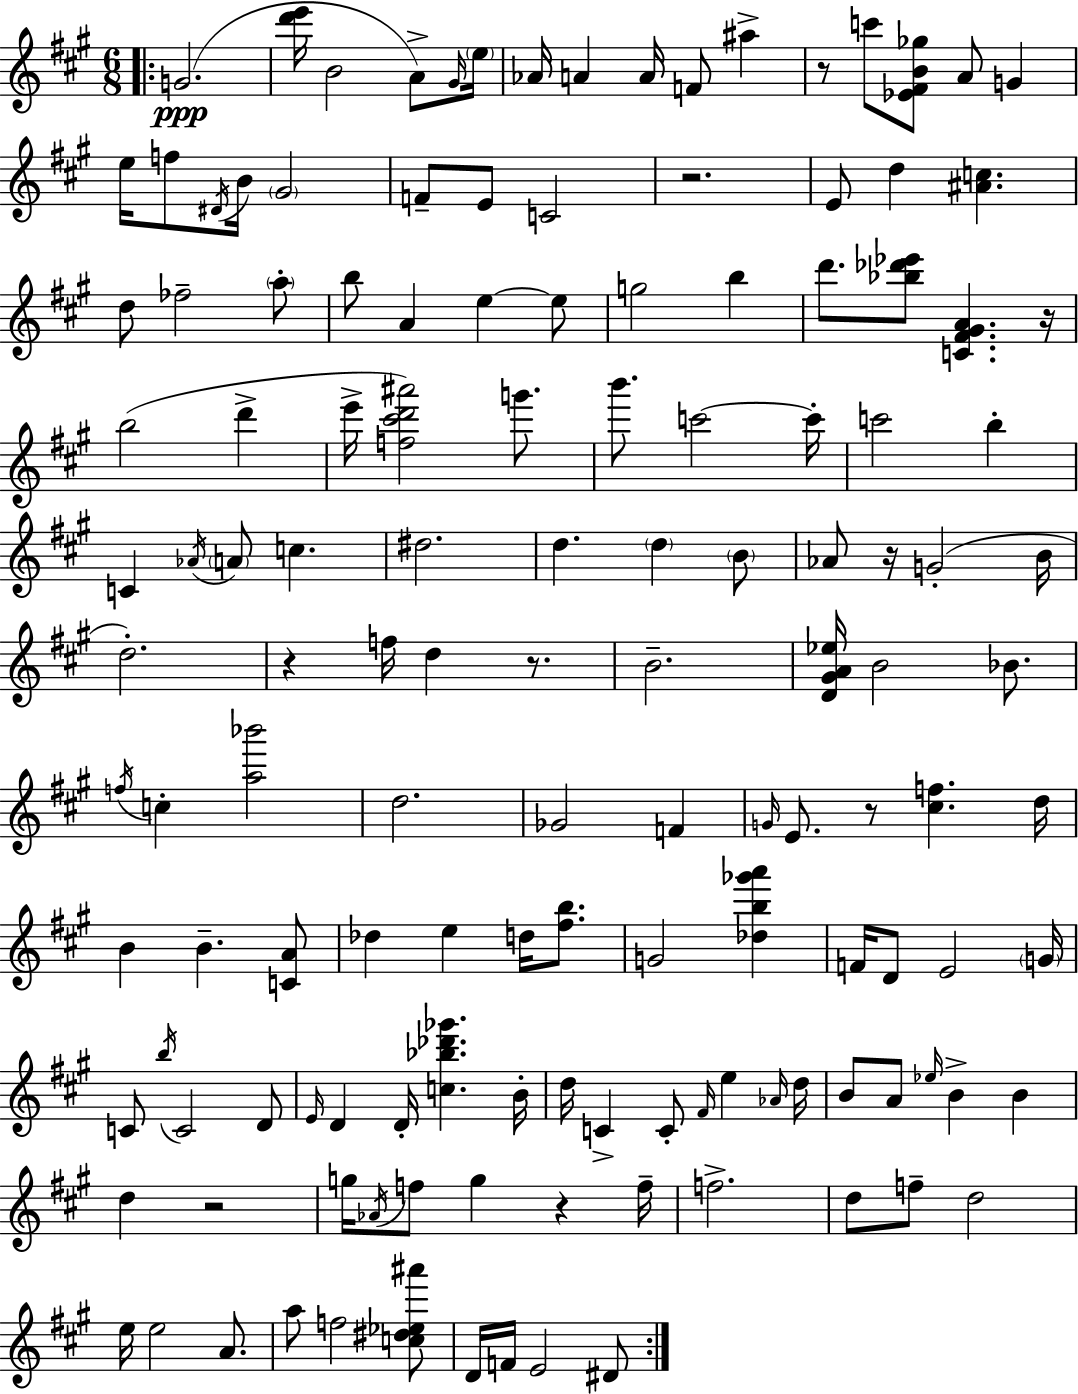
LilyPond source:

{
  \clef treble
  \numericTimeSignature
  \time 6/8
  \key a \major
  \repeat volta 2 { \bar ".|:" g'2.(\ppp | <d''' e'''>16 b'2 a'8->) \grace { gis'16 } \parenthesize e''16 | aes'16 a'4 a'16 f'8 ais''4-> | r8 c'''8 <ees' fis' b' ges''>8 a'8 g'4 | \break e''16 f''8 \acciaccatura { dis'16 } b'16 \parenthesize gis'2 | f'8-- e'8 c'2 | r2. | e'8 d''4 <ais' c''>4. | \break d''8 fes''2-- \parenthesize a''8-. | b''8 a'4 e''4~ e''8 | g''2 b''4 | d'''8. <bes'' des''' ees'''>8 <c' fis' gis' a'>4. r16 | \break b''2( d'''4-> | e'''16-> <f'' cis''' d''' ais'''>2) g'''8. | b'''8. c'''2~ c'''16-. | c'''2 b''4-. | \break c'4 \acciaccatura { aes'16 } \parenthesize a'8 c''4. | dis''2. | d''4. \parenthesize d''4 \parenthesize b'8 | aes'8 r16 g'2-.( b'16 | \break d''2.-.) | r4 f''16 d''4 r8. | b'2.-- | <d' gis' a' ees''>16 b'2 bes'8. | \break \acciaccatura { f''16 } c''4-. <a'' bes'''>2 | d''2. | ges'2 f'4 | \grace { g'16 } e'8. r8 <cis'' f''>4. d''16 | \break b'4 b'4.-- <c' a'>8 | des''4 e''4 d''16 <fis'' b''>8. | g'2 <des'' b'' ges''' a'''>4 | f'16 d'8 e'2 \parenthesize g'16 | \break c'8 \acciaccatura { b''16 } c'2 d'8 | \grace { e'16 } d'4 d'16-. <c'' bes'' des''' ges'''>4. b'16-. | d''16 c'4-> c'8-. \grace { fis'16 } e''4 \grace { aes'16 } d''16 | b'8 a'8 \grace { ees''16 } b'4-> b'4 | \break d''4 r2 | g''16 \acciaccatura { aes'16 } f''8 g''4 r4 f''16-- | f''2.-> | d''8 f''8-- d''2 | \break e''16 e''2 a'8. | a''8 f''2 <c'' dis'' ees'' ais'''>8 | d'16 f'16 e'2 dis'8 | }
}